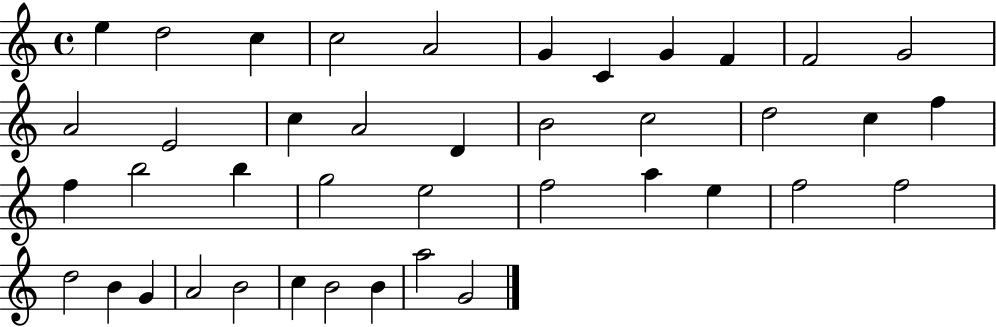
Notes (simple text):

E5/q D5/h C5/q C5/h A4/h G4/q C4/q G4/q F4/q F4/h G4/h A4/h E4/h C5/q A4/h D4/q B4/h C5/h D5/h C5/q F5/q F5/q B5/h B5/q G5/h E5/h F5/h A5/q E5/q F5/h F5/h D5/h B4/q G4/q A4/h B4/h C5/q B4/h B4/q A5/h G4/h